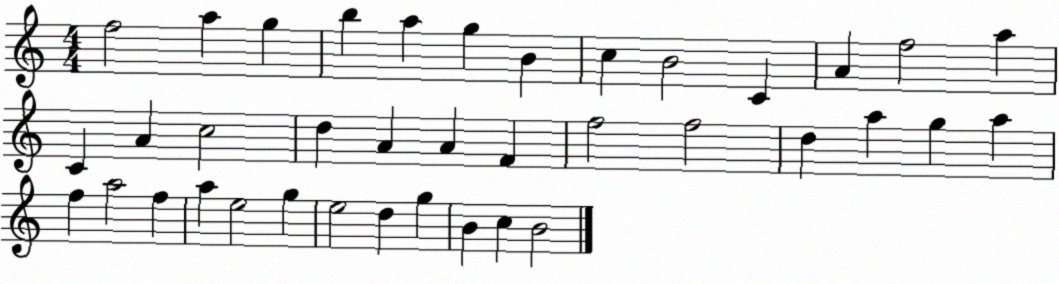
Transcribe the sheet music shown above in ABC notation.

X:1
T:
M:4/4
L:1/8
K:C
f4 a2 g2 | b2 a2 g2 B2 | c2 B4 C2 | A2 f4 a2 |
C2 A2 c4 | d2 A2 A2 F2 | f4 f4 | d2 a2 g2 a2 |
f2 a4 f2 | a2 e4 g2 | e4 d2 g2 | B2 c2 B4 |]